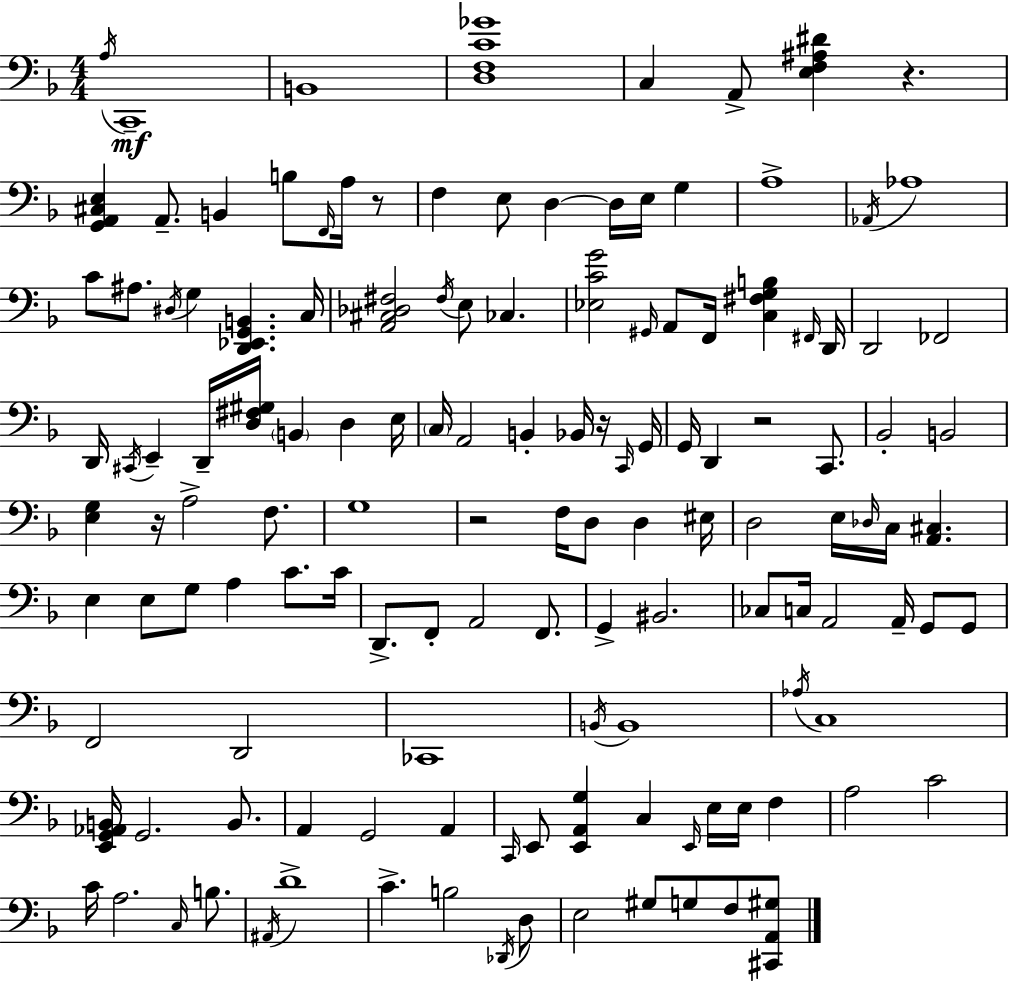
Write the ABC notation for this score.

X:1
T:
M:4/4
L:1/8
K:Dm clef=bass
{/A,/2} !mf!!tenuto!C,,8 | =B,,8 | [D,F,C_G]8 | C,2 !accent!A,, [E,F,^A,^D]2 z3 |
[G,,A,,^C,E,]2 !tenuto!A,,3/2 =B,,2 =B, {F,,/2} A,/2 z | F,2 E, D,2- D,/2 E,/2 G,2 | !accent!A,8 | {/_A,,/2} _A,8 |
C ^A,3/2 {/^D,/2} G,2 [=D,,_E,,G,,=B,,]3 C,/2 | [A,,^C,_D,^F,]4 {/^F,/2} E, _C,3 | [_E,CG]4 {^G,,/2} A,, F,,/2 [C,^F,=G,=B,]2 {^F,,/2} D,,/2 | D,,4 _F,,4 |
D,,/2 {/^C,,/2} !tenuto!E,,2 !tenuto!D,,/2 [D,^F,^G,]/2 =B,,2 D,2 E,/2 | C,/2 A,,4 .=B,,2 _B,,/2 z/2 {C,,/2} G,,/2 | G,,/2 D,,2 z4 C,,3/2 | .B,,4 =B,,4 |
[E,G,]2 z/2 !accent!A,4 F,3/2 | G,8 | z4 F,/2 D, D,2 ^E,/2 | D,4 E,/2 {_D,/2} C,/2 [A,,^C,]3 |
E,2 E, G, A,2 C3/2 C/2 | !accent!D,,3/2 .F,, A,,4 F,,3/2 | !accent!G,,2 ^B,,6 | _C, =C,/2 A,,4 !tenuto!A,,/2 G,, G,, |
F,,4 D,,4 | _C,,8 | {/=B,,/2} =B,,8 | {/_A,/2} C,8 |
[E,,G,,_A,,=B,,]/2 G,,6 =B,,3/2 | A,,2 G,,4 A,,2 | {C,,/2} E,, [E,,A,,G,]2 C,2 {E,,/2} E,/2 E,/2 F,2 | A,4 C4 |
C/2 A,6 {C,/2} =B,3/2 | {/^A,,/2} !accent!D8 | !accent!C3 =B,4 {/_D,,/2} =D, | E,4 ^G, =G, F, [^C,,A,,^G,] |]